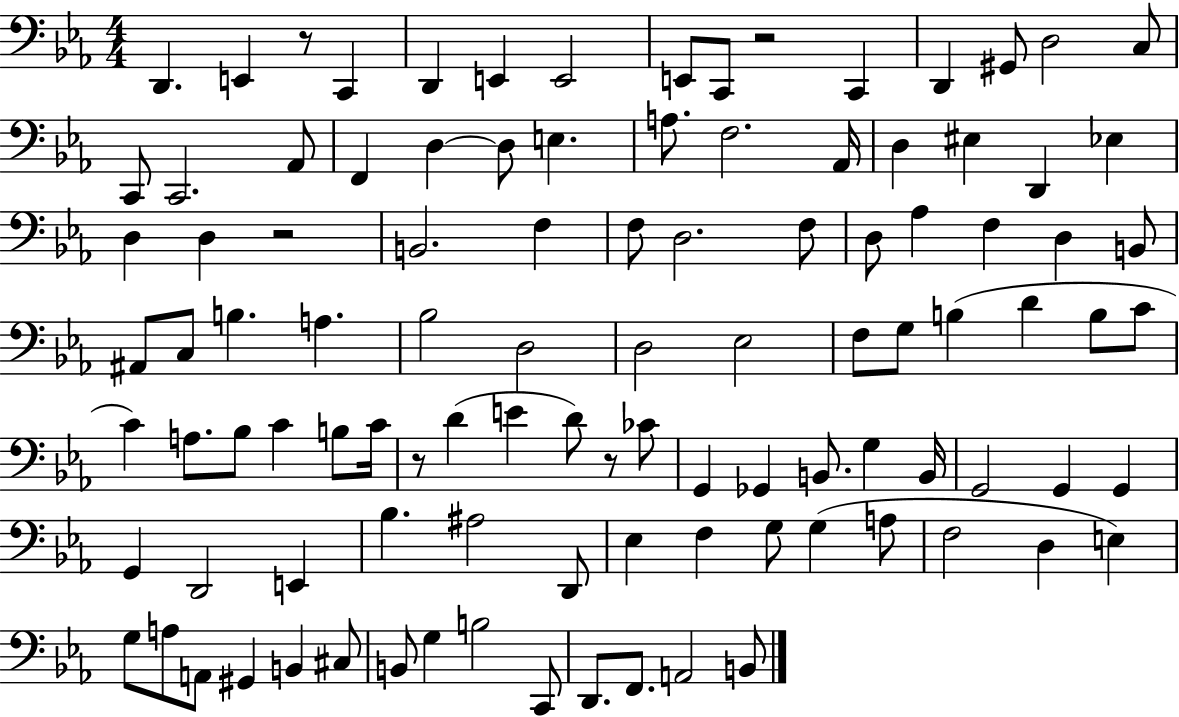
D2/q. E2/q R/e C2/q D2/q E2/q E2/h E2/e C2/e R/h C2/q D2/q G#2/e D3/h C3/e C2/e C2/h. Ab2/e F2/q D3/q D3/e E3/q. A3/e. F3/h. Ab2/s D3/q E#3/q D2/q Eb3/q D3/q D3/q R/h B2/h. F3/q F3/e D3/h. F3/e D3/e Ab3/q F3/q D3/q B2/e A#2/e C3/e B3/q. A3/q. Bb3/h D3/h D3/h Eb3/h F3/e G3/e B3/q D4/q B3/e C4/e C4/q A3/e. Bb3/e C4/q B3/e C4/s R/e D4/q E4/q D4/e R/e Cb4/e G2/q Gb2/q B2/e. G3/q B2/s G2/h G2/q G2/q G2/q D2/h E2/q Bb3/q. A#3/h D2/e Eb3/q F3/q G3/e G3/q A3/e F3/h D3/q E3/q G3/e A3/e A2/e G#2/q B2/q C#3/e B2/e G3/q B3/h C2/e D2/e. F2/e. A2/h B2/e